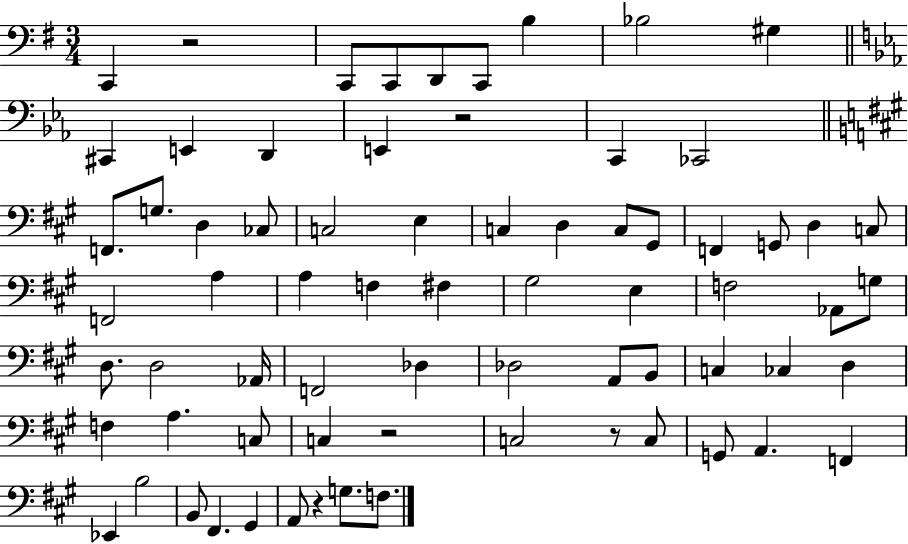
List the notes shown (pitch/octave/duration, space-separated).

C2/q R/h C2/e C2/e D2/e C2/e B3/q Bb3/h G#3/q C#2/q E2/q D2/q E2/q R/h C2/q Cb2/h F2/e. G3/e. D3/q Cb3/e C3/h E3/q C3/q D3/q C3/e G#2/e F2/q G2/e D3/q C3/e F2/h A3/q A3/q F3/q F#3/q G#3/h E3/q F3/h Ab2/e G3/e D3/e. D3/h Ab2/s F2/h Db3/q Db3/h A2/e B2/e C3/q Cb3/q D3/q F3/q A3/q. C3/e C3/q R/h C3/h R/e C3/e G2/e A2/q. F2/q Eb2/q B3/h B2/e F#2/q. G#2/q A2/e R/q G3/e. F3/e.